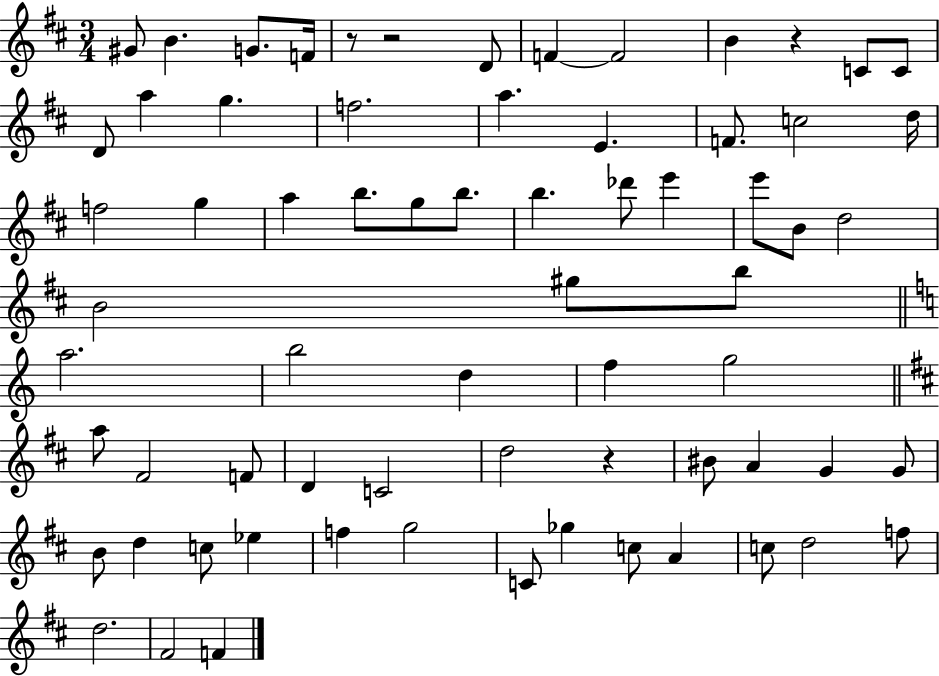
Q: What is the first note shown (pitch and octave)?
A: G#4